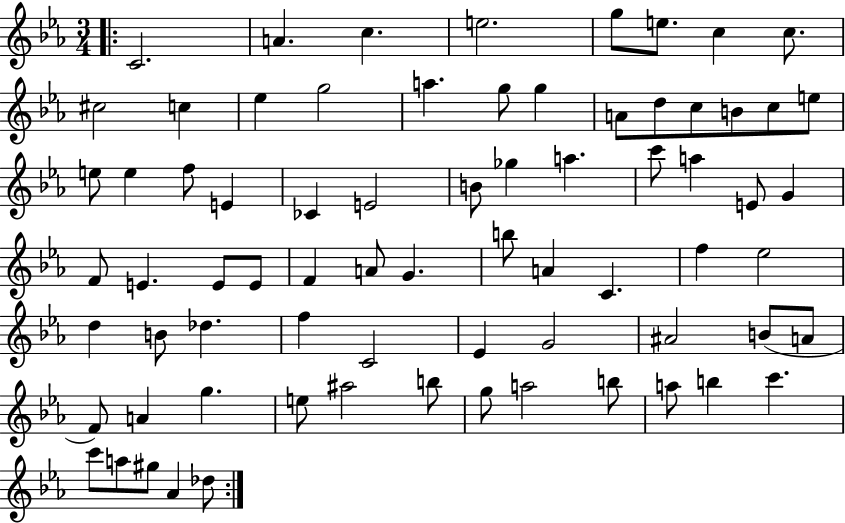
{
  \clef treble
  \numericTimeSignature
  \time 3/4
  \key ees \major
  \repeat volta 2 { \bar ".|:" c'2. | a'4. c''4. | e''2. | g''8 e''8. c''4 c''8. | \break cis''2 c''4 | ees''4 g''2 | a''4. g''8 g''4 | a'8 d''8 c''8 b'8 c''8 e''8 | \break e''8 e''4 f''8 e'4 | ces'4 e'2 | b'8 ges''4 a''4. | c'''8 a''4 e'8 g'4 | \break f'8 e'4. e'8 e'8 | f'4 a'8 g'4. | b''8 a'4 c'4. | f''4 ees''2 | \break d''4 b'8 des''4. | f''4 c'2 | ees'4 g'2 | ais'2 b'8( a'8 | \break f'8) a'4 g''4. | e''8 ais''2 b''8 | g''8 a''2 b''8 | a''8 b''4 c'''4. | \break c'''8 a''8 gis''8 aes'4 des''8 | }
}